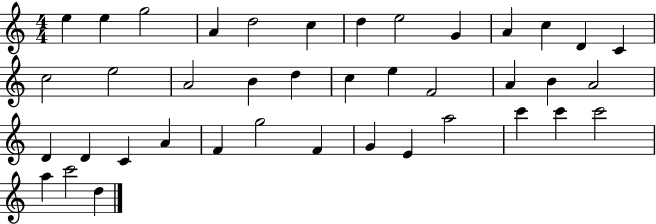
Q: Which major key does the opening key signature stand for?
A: C major